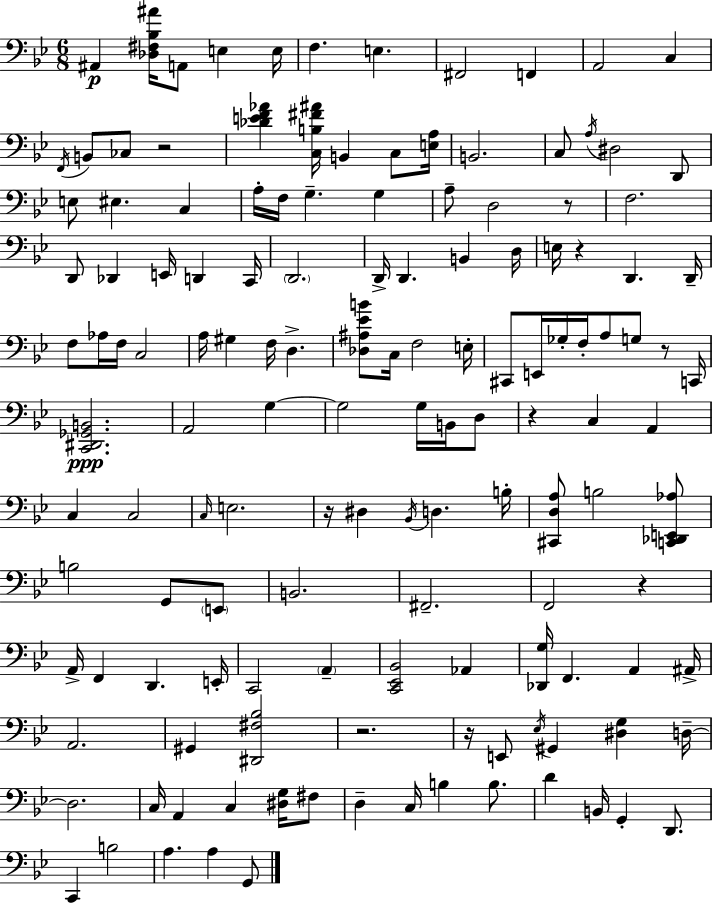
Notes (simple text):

A#2/q [Db3,F#3,Bb3,A#4]/s A2/e E3/q E3/s F3/q. E3/q. F#2/h F2/q A2/h C3/q {F2/s} B2/e Cb3/e R/h [Db4,E4,F4,Ab4]/q [C3,B3,F#4,A#4]/s B2/q C3/e [E3,A3]/s B2/h. C3/e {A3/s} D#3/h D2/e E3/e E#3/q. C3/q A3/s F3/s G3/q. G3/q A3/e D3/h R/e F3/h. D2/e Db2/q E2/s D2/q C2/s D2/h. D2/s D2/q. B2/q D3/s E3/s R/q D2/q. D2/s F3/e Ab3/s F3/s C3/h A3/s G#3/q F3/s D3/q. [Db3,A#3,Eb4,B4]/e C3/s F3/h E3/s C#2/e E2/s Gb3/s F3/s A3/e G3/e R/e C2/s [C2,D#2,Gb2,B2]/h. A2/h G3/q G3/h G3/s B2/s D3/e R/q C3/q A2/q C3/q C3/h {C3/s} E3/h. R/s D#3/q {Bb2/s} D3/q. B3/s [C#2,D3,A3]/e B3/h [C2,Db2,E2,Ab3]/e B3/h G2/e E2/e B2/h. F#2/h. F2/h R/q A2/s F2/q D2/q. E2/s C2/h A2/q [C2,Eb2,Bb2]/h Ab2/q [Db2,G3]/s F2/q. A2/q A#2/s A2/h. G#2/q [D#2,F#3,Bb3]/h R/h. R/s E2/e {Eb3/s} G#2/q [D#3,G3]/q D3/s D3/h. C3/s A2/q C3/q [D#3,G3]/s F#3/e D3/q C3/s B3/q B3/e. D4/q B2/s G2/q D2/e. C2/q B3/h A3/q. A3/q G2/e